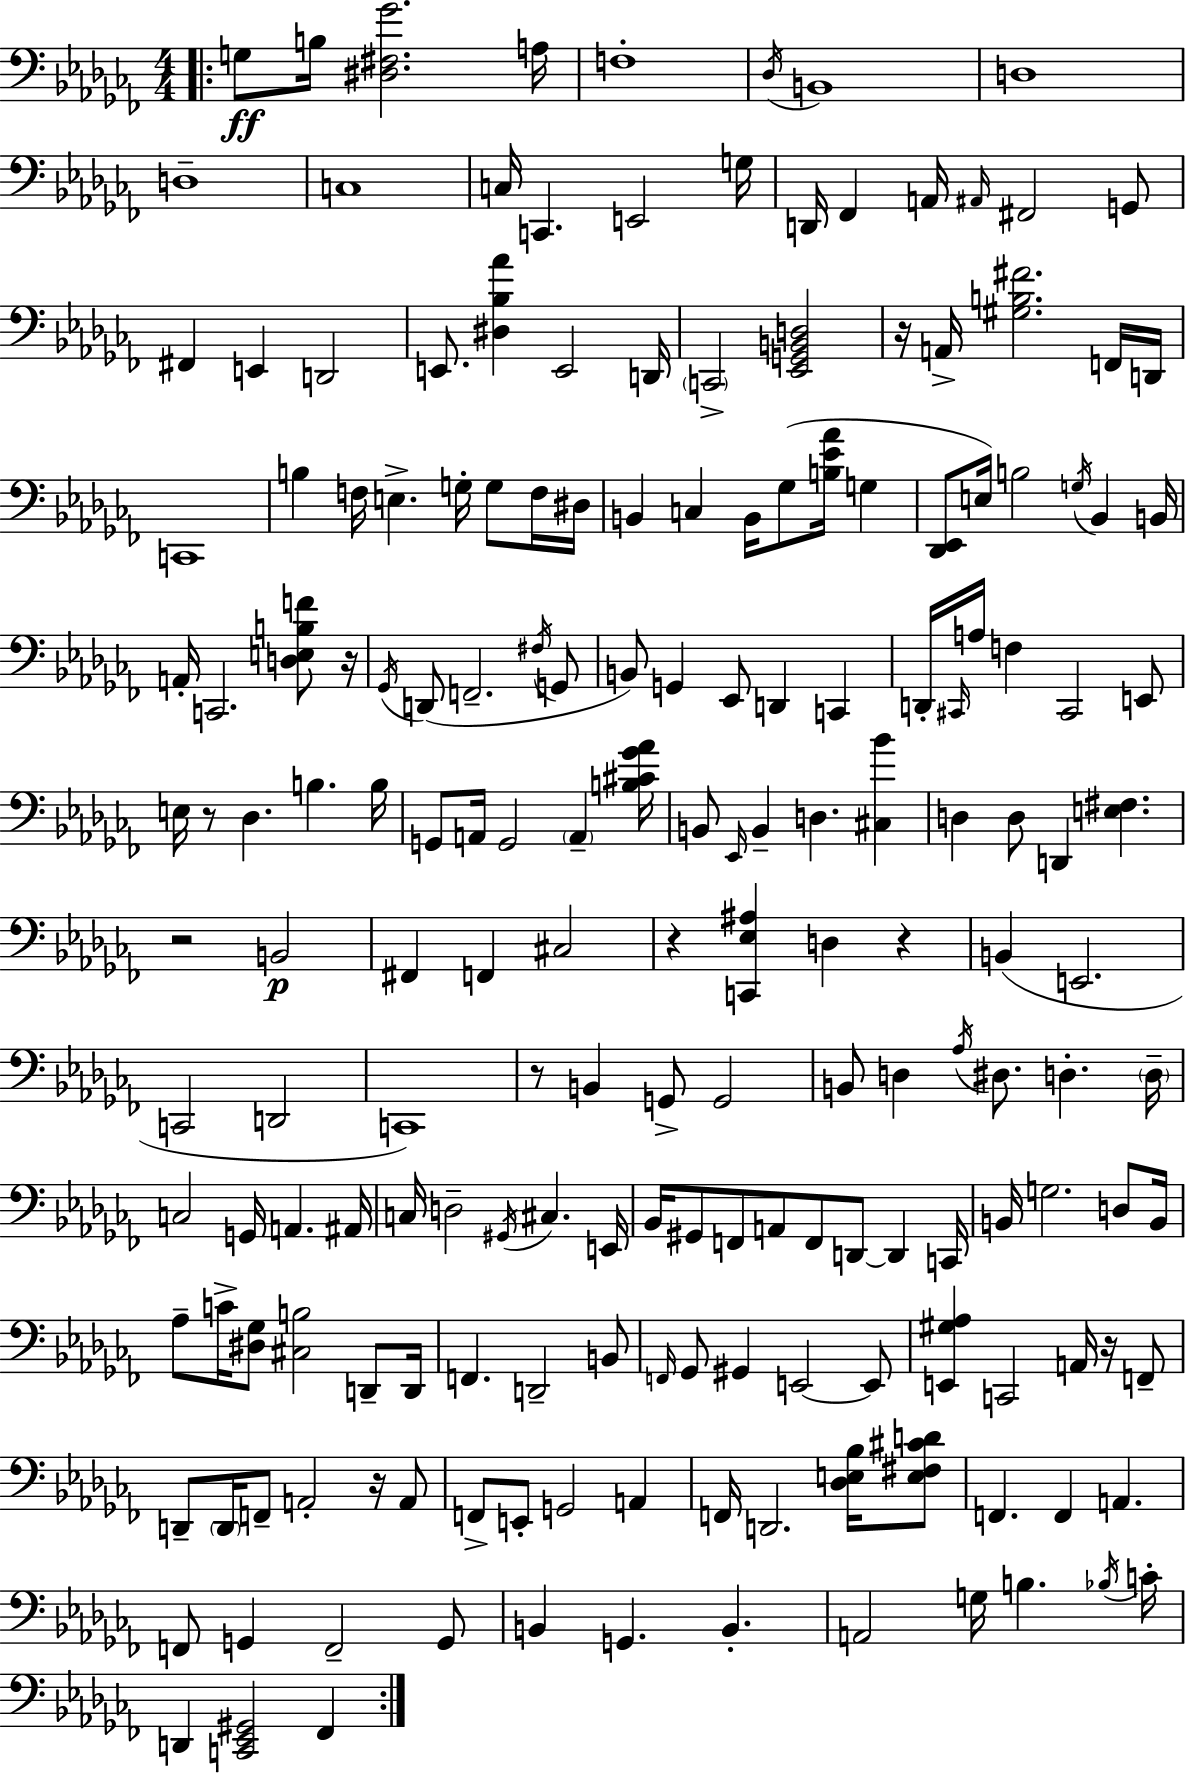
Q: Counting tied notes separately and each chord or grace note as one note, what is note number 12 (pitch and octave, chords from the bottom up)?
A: C2